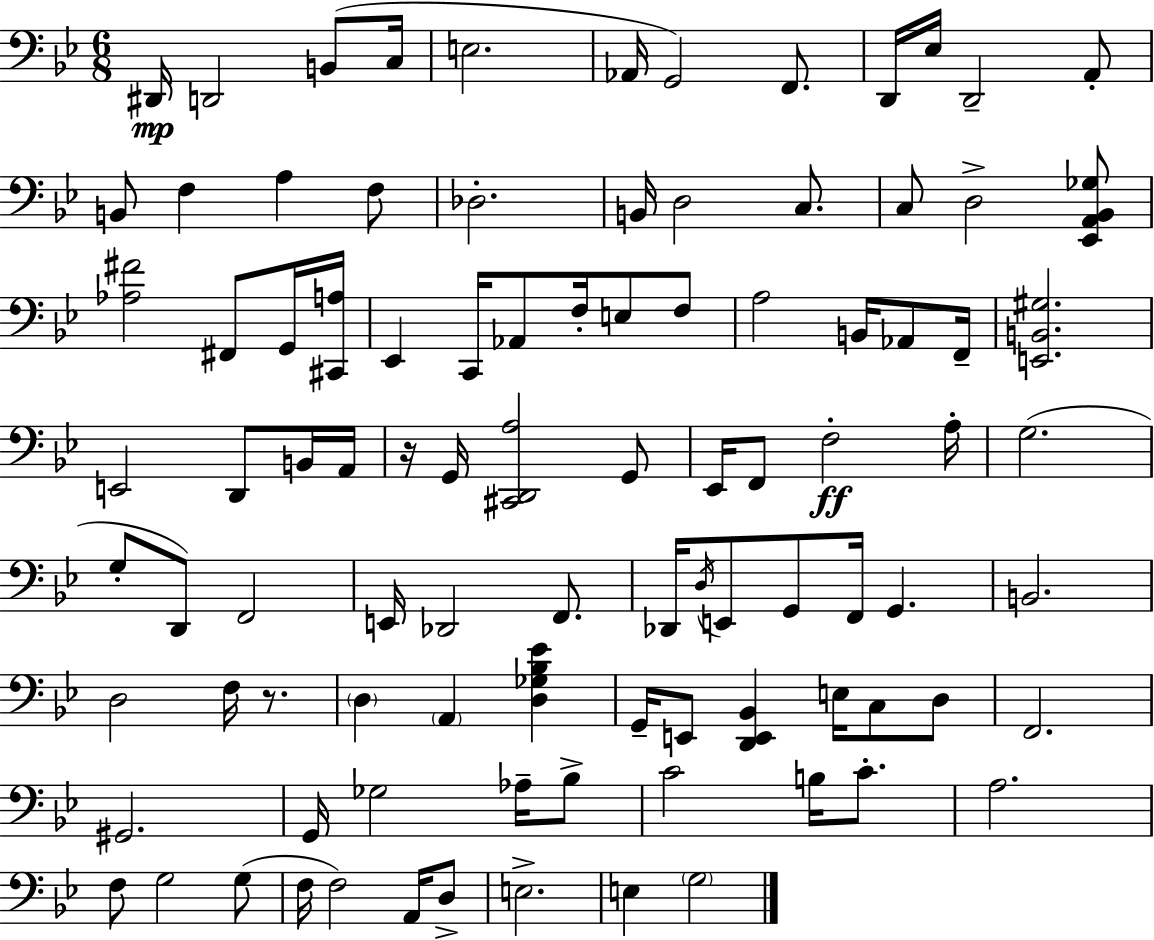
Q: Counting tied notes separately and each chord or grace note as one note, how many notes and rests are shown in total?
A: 96